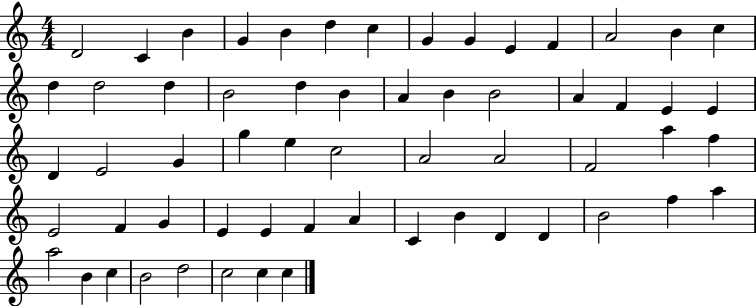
D4/h C4/q B4/q G4/q B4/q D5/q C5/q G4/q G4/q E4/q F4/q A4/h B4/q C5/q D5/q D5/h D5/q B4/h D5/q B4/q A4/q B4/q B4/h A4/q F4/q E4/q E4/q D4/q E4/h G4/q G5/q E5/q C5/h A4/h A4/h F4/h A5/q F5/q E4/h F4/q G4/q E4/q E4/q F4/q A4/q C4/q B4/q D4/q D4/q B4/h F5/q A5/q A5/h B4/q C5/q B4/h D5/h C5/h C5/q C5/q